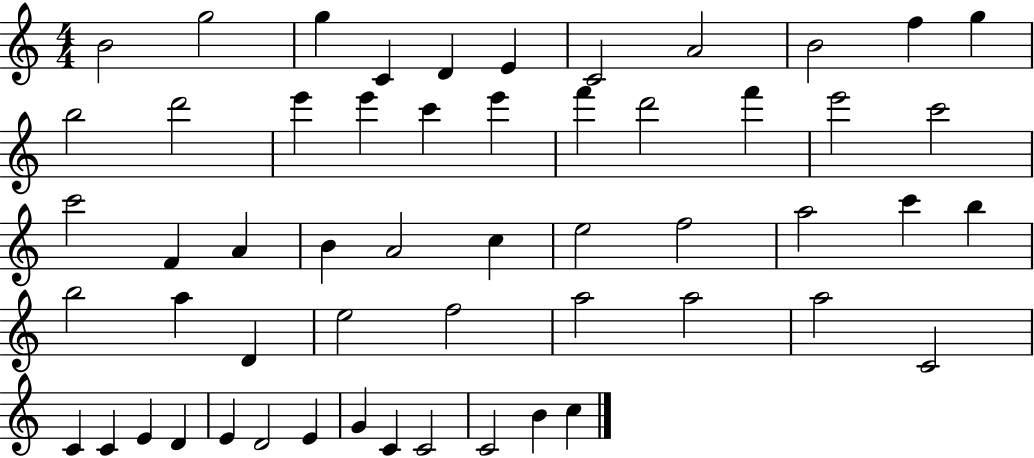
B4/h G5/h G5/q C4/q D4/q E4/q C4/h A4/h B4/h F5/q G5/q B5/h D6/h E6/q E6/q C6/q E6/q F6/q D6/h F6/q E6/h C6/h C6/h F4/q A4/q B4/q A4/h C5/q E5/h F5/h A5/h C6/q B5/q B5/h A5/q D4/q E5/h F5/h A5/h A5/h A5/h C4/h C4/q C4/q E4/q D4/q E4/q D4/h E4/q G4/q C4/q C4/h C4/h B4/q C5/q